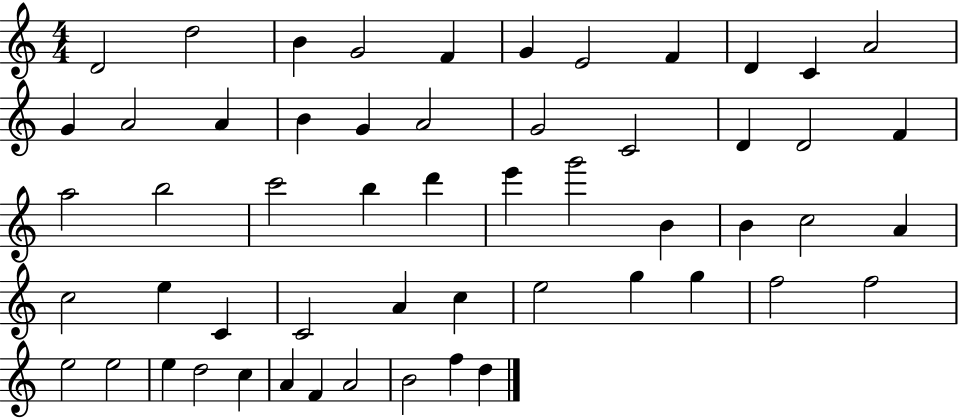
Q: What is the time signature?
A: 4/4